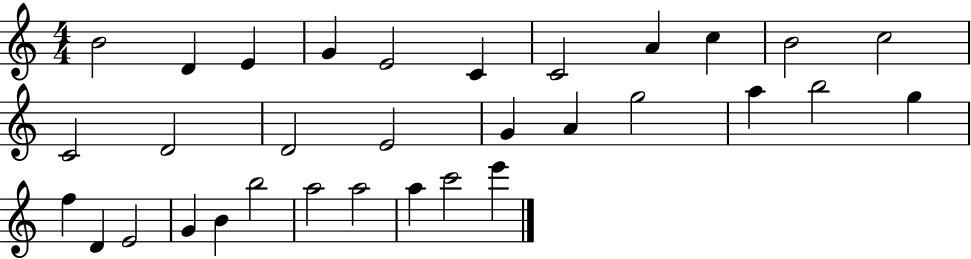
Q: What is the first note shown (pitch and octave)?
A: B4